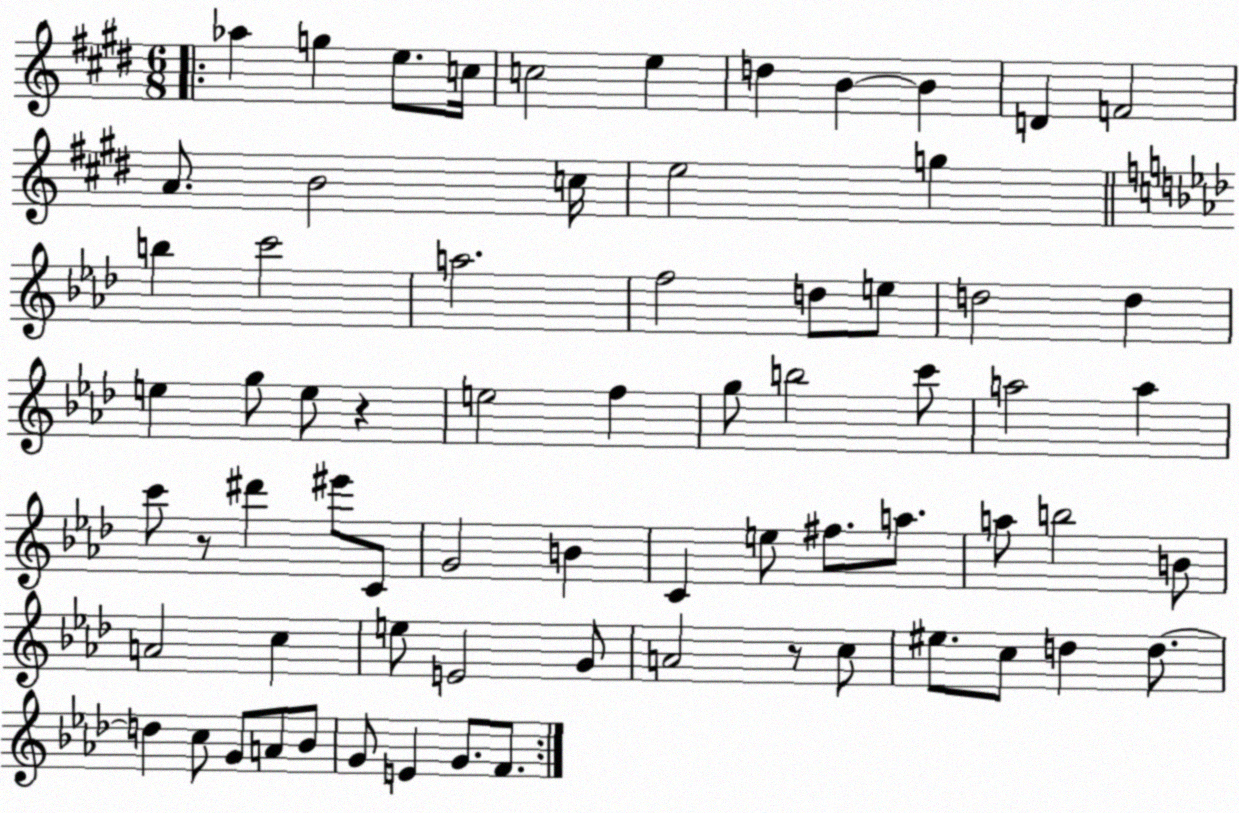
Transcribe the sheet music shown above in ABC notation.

X:1
T:
M:6/8
L:1/8
K:E
|: _a2 =g2 e3/2 =c/2 | =c4 e2 | =d2 B2- B2 | =D2 =F4 |
A3/2 B4 =c/2 | e4 =g2 ||
K:Ab
=b2 c'4 | =a6 | f4 =d =e | =d4 =d2 |
=e2 g =e z2 | =e4 f2 | g =b4 c' | =a4 =a2 |
c' z ^d'2 ^e' C | G4 =B2 | C2 =e ^f3/2 =a3/2 | =a =b4 =B |
=A4 c2 | =e =E4 G | =A4 z c | ^e3/2 c =d2 =d3/2- |
=d2 c G =A B | G =E2 G3/2 F3/2 :|